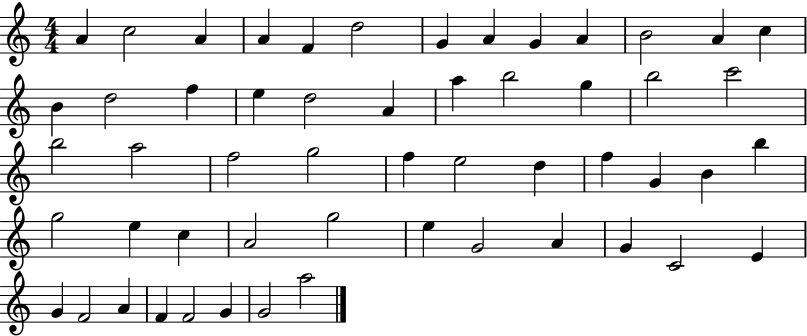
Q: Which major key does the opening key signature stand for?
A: C major